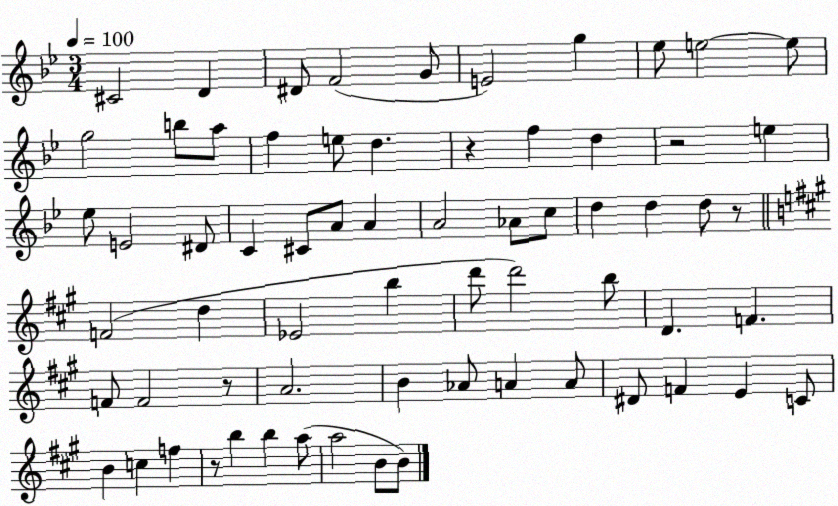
X:1
T:
M:3/4
L:1/8
Q:1/4=100
K:Bb
^C4 D2 | ^D (F4 G | =E4) g2 | e =e4- =e |
g4 =b a | f2 =e d3 | z2 f2 d2 | z4 =e2 |
e =E4 ^D | C2 ^C A A2 | A4 _A c | d2 d2 d z ||
K:A
(=F4 d2 | _E4 b2 | d' d'4) b | D3 =F3 |
=F =F4 z | A6 | B2 _A =A2 =A | ^D =F2 E2 =C |
B2 =c2 =f2 | z b2 b2 (a | a4 B B) |]